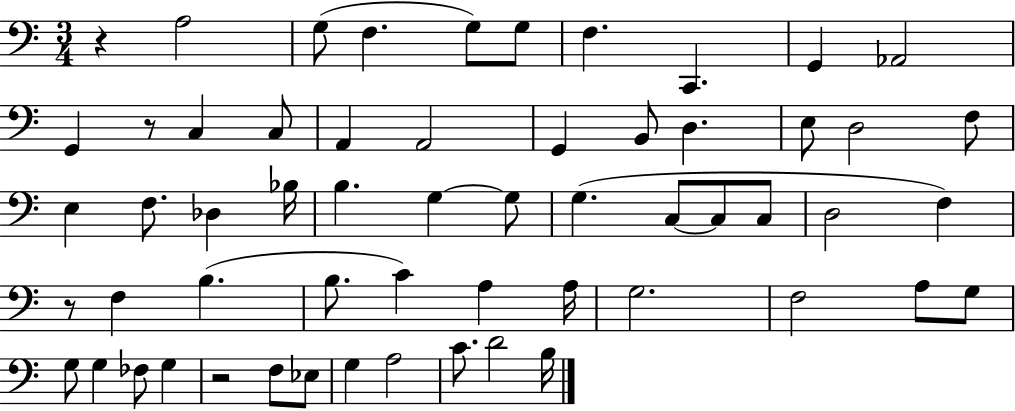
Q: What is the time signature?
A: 3/4